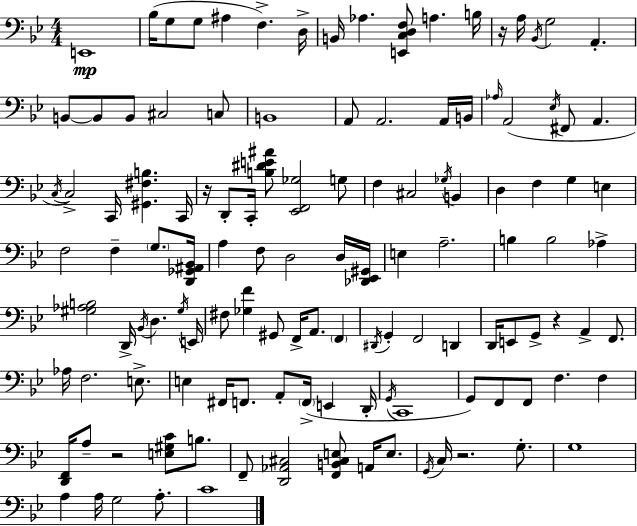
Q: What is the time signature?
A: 4/4